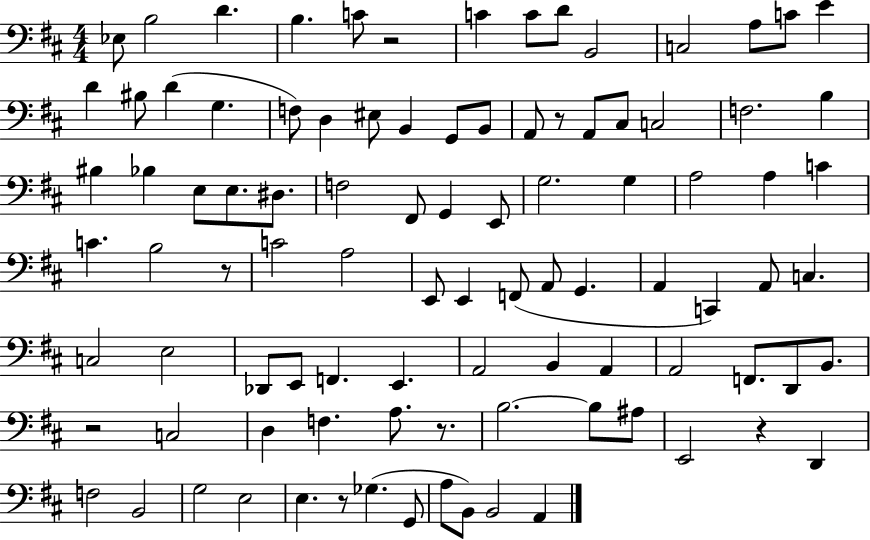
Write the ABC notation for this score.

X:1
T:
M:4/4
L:1/8
K:D clef=bass
_E, B,4 D3 | B,3 =C z4 | =C2 =C D B,,4 | =C,4 A, =C E2 |
D2 ^B, (D2 G,3 | =F,) D,2 ^E, B,,2 G,, B,, | A,, z A,, C, =C,4 | =F,6 B,2 |
^B,2 _B,2 E, E,3/2 ^D,3/2 | =F,4 ^F,, G,,2 E,, | G,6 G,2 | A,4 A,2 =C2 |
=C3 B,4 z | =C4 A,4 | E,, E,,2 (=F,, A,, G,,3 | A,,2 =C,,2) A,, =C,3 |
=C,4 E,4 | _D,, E,, =F,,3 E,,3 | A,,4 B,,2 A,,2 | A,,4 =F,,3/2 D,, B,,3/2 |
z4 =C,4 | D,2 =F,3 A,3/2 z3/2 | B,6- B, ^A, | E,,4 z2 D,,2 |
=F,4 B,,4 | G,4 E,4 | E,3 z (_G,3 =G,, | A, B,,) B,,4 A,,2 |]